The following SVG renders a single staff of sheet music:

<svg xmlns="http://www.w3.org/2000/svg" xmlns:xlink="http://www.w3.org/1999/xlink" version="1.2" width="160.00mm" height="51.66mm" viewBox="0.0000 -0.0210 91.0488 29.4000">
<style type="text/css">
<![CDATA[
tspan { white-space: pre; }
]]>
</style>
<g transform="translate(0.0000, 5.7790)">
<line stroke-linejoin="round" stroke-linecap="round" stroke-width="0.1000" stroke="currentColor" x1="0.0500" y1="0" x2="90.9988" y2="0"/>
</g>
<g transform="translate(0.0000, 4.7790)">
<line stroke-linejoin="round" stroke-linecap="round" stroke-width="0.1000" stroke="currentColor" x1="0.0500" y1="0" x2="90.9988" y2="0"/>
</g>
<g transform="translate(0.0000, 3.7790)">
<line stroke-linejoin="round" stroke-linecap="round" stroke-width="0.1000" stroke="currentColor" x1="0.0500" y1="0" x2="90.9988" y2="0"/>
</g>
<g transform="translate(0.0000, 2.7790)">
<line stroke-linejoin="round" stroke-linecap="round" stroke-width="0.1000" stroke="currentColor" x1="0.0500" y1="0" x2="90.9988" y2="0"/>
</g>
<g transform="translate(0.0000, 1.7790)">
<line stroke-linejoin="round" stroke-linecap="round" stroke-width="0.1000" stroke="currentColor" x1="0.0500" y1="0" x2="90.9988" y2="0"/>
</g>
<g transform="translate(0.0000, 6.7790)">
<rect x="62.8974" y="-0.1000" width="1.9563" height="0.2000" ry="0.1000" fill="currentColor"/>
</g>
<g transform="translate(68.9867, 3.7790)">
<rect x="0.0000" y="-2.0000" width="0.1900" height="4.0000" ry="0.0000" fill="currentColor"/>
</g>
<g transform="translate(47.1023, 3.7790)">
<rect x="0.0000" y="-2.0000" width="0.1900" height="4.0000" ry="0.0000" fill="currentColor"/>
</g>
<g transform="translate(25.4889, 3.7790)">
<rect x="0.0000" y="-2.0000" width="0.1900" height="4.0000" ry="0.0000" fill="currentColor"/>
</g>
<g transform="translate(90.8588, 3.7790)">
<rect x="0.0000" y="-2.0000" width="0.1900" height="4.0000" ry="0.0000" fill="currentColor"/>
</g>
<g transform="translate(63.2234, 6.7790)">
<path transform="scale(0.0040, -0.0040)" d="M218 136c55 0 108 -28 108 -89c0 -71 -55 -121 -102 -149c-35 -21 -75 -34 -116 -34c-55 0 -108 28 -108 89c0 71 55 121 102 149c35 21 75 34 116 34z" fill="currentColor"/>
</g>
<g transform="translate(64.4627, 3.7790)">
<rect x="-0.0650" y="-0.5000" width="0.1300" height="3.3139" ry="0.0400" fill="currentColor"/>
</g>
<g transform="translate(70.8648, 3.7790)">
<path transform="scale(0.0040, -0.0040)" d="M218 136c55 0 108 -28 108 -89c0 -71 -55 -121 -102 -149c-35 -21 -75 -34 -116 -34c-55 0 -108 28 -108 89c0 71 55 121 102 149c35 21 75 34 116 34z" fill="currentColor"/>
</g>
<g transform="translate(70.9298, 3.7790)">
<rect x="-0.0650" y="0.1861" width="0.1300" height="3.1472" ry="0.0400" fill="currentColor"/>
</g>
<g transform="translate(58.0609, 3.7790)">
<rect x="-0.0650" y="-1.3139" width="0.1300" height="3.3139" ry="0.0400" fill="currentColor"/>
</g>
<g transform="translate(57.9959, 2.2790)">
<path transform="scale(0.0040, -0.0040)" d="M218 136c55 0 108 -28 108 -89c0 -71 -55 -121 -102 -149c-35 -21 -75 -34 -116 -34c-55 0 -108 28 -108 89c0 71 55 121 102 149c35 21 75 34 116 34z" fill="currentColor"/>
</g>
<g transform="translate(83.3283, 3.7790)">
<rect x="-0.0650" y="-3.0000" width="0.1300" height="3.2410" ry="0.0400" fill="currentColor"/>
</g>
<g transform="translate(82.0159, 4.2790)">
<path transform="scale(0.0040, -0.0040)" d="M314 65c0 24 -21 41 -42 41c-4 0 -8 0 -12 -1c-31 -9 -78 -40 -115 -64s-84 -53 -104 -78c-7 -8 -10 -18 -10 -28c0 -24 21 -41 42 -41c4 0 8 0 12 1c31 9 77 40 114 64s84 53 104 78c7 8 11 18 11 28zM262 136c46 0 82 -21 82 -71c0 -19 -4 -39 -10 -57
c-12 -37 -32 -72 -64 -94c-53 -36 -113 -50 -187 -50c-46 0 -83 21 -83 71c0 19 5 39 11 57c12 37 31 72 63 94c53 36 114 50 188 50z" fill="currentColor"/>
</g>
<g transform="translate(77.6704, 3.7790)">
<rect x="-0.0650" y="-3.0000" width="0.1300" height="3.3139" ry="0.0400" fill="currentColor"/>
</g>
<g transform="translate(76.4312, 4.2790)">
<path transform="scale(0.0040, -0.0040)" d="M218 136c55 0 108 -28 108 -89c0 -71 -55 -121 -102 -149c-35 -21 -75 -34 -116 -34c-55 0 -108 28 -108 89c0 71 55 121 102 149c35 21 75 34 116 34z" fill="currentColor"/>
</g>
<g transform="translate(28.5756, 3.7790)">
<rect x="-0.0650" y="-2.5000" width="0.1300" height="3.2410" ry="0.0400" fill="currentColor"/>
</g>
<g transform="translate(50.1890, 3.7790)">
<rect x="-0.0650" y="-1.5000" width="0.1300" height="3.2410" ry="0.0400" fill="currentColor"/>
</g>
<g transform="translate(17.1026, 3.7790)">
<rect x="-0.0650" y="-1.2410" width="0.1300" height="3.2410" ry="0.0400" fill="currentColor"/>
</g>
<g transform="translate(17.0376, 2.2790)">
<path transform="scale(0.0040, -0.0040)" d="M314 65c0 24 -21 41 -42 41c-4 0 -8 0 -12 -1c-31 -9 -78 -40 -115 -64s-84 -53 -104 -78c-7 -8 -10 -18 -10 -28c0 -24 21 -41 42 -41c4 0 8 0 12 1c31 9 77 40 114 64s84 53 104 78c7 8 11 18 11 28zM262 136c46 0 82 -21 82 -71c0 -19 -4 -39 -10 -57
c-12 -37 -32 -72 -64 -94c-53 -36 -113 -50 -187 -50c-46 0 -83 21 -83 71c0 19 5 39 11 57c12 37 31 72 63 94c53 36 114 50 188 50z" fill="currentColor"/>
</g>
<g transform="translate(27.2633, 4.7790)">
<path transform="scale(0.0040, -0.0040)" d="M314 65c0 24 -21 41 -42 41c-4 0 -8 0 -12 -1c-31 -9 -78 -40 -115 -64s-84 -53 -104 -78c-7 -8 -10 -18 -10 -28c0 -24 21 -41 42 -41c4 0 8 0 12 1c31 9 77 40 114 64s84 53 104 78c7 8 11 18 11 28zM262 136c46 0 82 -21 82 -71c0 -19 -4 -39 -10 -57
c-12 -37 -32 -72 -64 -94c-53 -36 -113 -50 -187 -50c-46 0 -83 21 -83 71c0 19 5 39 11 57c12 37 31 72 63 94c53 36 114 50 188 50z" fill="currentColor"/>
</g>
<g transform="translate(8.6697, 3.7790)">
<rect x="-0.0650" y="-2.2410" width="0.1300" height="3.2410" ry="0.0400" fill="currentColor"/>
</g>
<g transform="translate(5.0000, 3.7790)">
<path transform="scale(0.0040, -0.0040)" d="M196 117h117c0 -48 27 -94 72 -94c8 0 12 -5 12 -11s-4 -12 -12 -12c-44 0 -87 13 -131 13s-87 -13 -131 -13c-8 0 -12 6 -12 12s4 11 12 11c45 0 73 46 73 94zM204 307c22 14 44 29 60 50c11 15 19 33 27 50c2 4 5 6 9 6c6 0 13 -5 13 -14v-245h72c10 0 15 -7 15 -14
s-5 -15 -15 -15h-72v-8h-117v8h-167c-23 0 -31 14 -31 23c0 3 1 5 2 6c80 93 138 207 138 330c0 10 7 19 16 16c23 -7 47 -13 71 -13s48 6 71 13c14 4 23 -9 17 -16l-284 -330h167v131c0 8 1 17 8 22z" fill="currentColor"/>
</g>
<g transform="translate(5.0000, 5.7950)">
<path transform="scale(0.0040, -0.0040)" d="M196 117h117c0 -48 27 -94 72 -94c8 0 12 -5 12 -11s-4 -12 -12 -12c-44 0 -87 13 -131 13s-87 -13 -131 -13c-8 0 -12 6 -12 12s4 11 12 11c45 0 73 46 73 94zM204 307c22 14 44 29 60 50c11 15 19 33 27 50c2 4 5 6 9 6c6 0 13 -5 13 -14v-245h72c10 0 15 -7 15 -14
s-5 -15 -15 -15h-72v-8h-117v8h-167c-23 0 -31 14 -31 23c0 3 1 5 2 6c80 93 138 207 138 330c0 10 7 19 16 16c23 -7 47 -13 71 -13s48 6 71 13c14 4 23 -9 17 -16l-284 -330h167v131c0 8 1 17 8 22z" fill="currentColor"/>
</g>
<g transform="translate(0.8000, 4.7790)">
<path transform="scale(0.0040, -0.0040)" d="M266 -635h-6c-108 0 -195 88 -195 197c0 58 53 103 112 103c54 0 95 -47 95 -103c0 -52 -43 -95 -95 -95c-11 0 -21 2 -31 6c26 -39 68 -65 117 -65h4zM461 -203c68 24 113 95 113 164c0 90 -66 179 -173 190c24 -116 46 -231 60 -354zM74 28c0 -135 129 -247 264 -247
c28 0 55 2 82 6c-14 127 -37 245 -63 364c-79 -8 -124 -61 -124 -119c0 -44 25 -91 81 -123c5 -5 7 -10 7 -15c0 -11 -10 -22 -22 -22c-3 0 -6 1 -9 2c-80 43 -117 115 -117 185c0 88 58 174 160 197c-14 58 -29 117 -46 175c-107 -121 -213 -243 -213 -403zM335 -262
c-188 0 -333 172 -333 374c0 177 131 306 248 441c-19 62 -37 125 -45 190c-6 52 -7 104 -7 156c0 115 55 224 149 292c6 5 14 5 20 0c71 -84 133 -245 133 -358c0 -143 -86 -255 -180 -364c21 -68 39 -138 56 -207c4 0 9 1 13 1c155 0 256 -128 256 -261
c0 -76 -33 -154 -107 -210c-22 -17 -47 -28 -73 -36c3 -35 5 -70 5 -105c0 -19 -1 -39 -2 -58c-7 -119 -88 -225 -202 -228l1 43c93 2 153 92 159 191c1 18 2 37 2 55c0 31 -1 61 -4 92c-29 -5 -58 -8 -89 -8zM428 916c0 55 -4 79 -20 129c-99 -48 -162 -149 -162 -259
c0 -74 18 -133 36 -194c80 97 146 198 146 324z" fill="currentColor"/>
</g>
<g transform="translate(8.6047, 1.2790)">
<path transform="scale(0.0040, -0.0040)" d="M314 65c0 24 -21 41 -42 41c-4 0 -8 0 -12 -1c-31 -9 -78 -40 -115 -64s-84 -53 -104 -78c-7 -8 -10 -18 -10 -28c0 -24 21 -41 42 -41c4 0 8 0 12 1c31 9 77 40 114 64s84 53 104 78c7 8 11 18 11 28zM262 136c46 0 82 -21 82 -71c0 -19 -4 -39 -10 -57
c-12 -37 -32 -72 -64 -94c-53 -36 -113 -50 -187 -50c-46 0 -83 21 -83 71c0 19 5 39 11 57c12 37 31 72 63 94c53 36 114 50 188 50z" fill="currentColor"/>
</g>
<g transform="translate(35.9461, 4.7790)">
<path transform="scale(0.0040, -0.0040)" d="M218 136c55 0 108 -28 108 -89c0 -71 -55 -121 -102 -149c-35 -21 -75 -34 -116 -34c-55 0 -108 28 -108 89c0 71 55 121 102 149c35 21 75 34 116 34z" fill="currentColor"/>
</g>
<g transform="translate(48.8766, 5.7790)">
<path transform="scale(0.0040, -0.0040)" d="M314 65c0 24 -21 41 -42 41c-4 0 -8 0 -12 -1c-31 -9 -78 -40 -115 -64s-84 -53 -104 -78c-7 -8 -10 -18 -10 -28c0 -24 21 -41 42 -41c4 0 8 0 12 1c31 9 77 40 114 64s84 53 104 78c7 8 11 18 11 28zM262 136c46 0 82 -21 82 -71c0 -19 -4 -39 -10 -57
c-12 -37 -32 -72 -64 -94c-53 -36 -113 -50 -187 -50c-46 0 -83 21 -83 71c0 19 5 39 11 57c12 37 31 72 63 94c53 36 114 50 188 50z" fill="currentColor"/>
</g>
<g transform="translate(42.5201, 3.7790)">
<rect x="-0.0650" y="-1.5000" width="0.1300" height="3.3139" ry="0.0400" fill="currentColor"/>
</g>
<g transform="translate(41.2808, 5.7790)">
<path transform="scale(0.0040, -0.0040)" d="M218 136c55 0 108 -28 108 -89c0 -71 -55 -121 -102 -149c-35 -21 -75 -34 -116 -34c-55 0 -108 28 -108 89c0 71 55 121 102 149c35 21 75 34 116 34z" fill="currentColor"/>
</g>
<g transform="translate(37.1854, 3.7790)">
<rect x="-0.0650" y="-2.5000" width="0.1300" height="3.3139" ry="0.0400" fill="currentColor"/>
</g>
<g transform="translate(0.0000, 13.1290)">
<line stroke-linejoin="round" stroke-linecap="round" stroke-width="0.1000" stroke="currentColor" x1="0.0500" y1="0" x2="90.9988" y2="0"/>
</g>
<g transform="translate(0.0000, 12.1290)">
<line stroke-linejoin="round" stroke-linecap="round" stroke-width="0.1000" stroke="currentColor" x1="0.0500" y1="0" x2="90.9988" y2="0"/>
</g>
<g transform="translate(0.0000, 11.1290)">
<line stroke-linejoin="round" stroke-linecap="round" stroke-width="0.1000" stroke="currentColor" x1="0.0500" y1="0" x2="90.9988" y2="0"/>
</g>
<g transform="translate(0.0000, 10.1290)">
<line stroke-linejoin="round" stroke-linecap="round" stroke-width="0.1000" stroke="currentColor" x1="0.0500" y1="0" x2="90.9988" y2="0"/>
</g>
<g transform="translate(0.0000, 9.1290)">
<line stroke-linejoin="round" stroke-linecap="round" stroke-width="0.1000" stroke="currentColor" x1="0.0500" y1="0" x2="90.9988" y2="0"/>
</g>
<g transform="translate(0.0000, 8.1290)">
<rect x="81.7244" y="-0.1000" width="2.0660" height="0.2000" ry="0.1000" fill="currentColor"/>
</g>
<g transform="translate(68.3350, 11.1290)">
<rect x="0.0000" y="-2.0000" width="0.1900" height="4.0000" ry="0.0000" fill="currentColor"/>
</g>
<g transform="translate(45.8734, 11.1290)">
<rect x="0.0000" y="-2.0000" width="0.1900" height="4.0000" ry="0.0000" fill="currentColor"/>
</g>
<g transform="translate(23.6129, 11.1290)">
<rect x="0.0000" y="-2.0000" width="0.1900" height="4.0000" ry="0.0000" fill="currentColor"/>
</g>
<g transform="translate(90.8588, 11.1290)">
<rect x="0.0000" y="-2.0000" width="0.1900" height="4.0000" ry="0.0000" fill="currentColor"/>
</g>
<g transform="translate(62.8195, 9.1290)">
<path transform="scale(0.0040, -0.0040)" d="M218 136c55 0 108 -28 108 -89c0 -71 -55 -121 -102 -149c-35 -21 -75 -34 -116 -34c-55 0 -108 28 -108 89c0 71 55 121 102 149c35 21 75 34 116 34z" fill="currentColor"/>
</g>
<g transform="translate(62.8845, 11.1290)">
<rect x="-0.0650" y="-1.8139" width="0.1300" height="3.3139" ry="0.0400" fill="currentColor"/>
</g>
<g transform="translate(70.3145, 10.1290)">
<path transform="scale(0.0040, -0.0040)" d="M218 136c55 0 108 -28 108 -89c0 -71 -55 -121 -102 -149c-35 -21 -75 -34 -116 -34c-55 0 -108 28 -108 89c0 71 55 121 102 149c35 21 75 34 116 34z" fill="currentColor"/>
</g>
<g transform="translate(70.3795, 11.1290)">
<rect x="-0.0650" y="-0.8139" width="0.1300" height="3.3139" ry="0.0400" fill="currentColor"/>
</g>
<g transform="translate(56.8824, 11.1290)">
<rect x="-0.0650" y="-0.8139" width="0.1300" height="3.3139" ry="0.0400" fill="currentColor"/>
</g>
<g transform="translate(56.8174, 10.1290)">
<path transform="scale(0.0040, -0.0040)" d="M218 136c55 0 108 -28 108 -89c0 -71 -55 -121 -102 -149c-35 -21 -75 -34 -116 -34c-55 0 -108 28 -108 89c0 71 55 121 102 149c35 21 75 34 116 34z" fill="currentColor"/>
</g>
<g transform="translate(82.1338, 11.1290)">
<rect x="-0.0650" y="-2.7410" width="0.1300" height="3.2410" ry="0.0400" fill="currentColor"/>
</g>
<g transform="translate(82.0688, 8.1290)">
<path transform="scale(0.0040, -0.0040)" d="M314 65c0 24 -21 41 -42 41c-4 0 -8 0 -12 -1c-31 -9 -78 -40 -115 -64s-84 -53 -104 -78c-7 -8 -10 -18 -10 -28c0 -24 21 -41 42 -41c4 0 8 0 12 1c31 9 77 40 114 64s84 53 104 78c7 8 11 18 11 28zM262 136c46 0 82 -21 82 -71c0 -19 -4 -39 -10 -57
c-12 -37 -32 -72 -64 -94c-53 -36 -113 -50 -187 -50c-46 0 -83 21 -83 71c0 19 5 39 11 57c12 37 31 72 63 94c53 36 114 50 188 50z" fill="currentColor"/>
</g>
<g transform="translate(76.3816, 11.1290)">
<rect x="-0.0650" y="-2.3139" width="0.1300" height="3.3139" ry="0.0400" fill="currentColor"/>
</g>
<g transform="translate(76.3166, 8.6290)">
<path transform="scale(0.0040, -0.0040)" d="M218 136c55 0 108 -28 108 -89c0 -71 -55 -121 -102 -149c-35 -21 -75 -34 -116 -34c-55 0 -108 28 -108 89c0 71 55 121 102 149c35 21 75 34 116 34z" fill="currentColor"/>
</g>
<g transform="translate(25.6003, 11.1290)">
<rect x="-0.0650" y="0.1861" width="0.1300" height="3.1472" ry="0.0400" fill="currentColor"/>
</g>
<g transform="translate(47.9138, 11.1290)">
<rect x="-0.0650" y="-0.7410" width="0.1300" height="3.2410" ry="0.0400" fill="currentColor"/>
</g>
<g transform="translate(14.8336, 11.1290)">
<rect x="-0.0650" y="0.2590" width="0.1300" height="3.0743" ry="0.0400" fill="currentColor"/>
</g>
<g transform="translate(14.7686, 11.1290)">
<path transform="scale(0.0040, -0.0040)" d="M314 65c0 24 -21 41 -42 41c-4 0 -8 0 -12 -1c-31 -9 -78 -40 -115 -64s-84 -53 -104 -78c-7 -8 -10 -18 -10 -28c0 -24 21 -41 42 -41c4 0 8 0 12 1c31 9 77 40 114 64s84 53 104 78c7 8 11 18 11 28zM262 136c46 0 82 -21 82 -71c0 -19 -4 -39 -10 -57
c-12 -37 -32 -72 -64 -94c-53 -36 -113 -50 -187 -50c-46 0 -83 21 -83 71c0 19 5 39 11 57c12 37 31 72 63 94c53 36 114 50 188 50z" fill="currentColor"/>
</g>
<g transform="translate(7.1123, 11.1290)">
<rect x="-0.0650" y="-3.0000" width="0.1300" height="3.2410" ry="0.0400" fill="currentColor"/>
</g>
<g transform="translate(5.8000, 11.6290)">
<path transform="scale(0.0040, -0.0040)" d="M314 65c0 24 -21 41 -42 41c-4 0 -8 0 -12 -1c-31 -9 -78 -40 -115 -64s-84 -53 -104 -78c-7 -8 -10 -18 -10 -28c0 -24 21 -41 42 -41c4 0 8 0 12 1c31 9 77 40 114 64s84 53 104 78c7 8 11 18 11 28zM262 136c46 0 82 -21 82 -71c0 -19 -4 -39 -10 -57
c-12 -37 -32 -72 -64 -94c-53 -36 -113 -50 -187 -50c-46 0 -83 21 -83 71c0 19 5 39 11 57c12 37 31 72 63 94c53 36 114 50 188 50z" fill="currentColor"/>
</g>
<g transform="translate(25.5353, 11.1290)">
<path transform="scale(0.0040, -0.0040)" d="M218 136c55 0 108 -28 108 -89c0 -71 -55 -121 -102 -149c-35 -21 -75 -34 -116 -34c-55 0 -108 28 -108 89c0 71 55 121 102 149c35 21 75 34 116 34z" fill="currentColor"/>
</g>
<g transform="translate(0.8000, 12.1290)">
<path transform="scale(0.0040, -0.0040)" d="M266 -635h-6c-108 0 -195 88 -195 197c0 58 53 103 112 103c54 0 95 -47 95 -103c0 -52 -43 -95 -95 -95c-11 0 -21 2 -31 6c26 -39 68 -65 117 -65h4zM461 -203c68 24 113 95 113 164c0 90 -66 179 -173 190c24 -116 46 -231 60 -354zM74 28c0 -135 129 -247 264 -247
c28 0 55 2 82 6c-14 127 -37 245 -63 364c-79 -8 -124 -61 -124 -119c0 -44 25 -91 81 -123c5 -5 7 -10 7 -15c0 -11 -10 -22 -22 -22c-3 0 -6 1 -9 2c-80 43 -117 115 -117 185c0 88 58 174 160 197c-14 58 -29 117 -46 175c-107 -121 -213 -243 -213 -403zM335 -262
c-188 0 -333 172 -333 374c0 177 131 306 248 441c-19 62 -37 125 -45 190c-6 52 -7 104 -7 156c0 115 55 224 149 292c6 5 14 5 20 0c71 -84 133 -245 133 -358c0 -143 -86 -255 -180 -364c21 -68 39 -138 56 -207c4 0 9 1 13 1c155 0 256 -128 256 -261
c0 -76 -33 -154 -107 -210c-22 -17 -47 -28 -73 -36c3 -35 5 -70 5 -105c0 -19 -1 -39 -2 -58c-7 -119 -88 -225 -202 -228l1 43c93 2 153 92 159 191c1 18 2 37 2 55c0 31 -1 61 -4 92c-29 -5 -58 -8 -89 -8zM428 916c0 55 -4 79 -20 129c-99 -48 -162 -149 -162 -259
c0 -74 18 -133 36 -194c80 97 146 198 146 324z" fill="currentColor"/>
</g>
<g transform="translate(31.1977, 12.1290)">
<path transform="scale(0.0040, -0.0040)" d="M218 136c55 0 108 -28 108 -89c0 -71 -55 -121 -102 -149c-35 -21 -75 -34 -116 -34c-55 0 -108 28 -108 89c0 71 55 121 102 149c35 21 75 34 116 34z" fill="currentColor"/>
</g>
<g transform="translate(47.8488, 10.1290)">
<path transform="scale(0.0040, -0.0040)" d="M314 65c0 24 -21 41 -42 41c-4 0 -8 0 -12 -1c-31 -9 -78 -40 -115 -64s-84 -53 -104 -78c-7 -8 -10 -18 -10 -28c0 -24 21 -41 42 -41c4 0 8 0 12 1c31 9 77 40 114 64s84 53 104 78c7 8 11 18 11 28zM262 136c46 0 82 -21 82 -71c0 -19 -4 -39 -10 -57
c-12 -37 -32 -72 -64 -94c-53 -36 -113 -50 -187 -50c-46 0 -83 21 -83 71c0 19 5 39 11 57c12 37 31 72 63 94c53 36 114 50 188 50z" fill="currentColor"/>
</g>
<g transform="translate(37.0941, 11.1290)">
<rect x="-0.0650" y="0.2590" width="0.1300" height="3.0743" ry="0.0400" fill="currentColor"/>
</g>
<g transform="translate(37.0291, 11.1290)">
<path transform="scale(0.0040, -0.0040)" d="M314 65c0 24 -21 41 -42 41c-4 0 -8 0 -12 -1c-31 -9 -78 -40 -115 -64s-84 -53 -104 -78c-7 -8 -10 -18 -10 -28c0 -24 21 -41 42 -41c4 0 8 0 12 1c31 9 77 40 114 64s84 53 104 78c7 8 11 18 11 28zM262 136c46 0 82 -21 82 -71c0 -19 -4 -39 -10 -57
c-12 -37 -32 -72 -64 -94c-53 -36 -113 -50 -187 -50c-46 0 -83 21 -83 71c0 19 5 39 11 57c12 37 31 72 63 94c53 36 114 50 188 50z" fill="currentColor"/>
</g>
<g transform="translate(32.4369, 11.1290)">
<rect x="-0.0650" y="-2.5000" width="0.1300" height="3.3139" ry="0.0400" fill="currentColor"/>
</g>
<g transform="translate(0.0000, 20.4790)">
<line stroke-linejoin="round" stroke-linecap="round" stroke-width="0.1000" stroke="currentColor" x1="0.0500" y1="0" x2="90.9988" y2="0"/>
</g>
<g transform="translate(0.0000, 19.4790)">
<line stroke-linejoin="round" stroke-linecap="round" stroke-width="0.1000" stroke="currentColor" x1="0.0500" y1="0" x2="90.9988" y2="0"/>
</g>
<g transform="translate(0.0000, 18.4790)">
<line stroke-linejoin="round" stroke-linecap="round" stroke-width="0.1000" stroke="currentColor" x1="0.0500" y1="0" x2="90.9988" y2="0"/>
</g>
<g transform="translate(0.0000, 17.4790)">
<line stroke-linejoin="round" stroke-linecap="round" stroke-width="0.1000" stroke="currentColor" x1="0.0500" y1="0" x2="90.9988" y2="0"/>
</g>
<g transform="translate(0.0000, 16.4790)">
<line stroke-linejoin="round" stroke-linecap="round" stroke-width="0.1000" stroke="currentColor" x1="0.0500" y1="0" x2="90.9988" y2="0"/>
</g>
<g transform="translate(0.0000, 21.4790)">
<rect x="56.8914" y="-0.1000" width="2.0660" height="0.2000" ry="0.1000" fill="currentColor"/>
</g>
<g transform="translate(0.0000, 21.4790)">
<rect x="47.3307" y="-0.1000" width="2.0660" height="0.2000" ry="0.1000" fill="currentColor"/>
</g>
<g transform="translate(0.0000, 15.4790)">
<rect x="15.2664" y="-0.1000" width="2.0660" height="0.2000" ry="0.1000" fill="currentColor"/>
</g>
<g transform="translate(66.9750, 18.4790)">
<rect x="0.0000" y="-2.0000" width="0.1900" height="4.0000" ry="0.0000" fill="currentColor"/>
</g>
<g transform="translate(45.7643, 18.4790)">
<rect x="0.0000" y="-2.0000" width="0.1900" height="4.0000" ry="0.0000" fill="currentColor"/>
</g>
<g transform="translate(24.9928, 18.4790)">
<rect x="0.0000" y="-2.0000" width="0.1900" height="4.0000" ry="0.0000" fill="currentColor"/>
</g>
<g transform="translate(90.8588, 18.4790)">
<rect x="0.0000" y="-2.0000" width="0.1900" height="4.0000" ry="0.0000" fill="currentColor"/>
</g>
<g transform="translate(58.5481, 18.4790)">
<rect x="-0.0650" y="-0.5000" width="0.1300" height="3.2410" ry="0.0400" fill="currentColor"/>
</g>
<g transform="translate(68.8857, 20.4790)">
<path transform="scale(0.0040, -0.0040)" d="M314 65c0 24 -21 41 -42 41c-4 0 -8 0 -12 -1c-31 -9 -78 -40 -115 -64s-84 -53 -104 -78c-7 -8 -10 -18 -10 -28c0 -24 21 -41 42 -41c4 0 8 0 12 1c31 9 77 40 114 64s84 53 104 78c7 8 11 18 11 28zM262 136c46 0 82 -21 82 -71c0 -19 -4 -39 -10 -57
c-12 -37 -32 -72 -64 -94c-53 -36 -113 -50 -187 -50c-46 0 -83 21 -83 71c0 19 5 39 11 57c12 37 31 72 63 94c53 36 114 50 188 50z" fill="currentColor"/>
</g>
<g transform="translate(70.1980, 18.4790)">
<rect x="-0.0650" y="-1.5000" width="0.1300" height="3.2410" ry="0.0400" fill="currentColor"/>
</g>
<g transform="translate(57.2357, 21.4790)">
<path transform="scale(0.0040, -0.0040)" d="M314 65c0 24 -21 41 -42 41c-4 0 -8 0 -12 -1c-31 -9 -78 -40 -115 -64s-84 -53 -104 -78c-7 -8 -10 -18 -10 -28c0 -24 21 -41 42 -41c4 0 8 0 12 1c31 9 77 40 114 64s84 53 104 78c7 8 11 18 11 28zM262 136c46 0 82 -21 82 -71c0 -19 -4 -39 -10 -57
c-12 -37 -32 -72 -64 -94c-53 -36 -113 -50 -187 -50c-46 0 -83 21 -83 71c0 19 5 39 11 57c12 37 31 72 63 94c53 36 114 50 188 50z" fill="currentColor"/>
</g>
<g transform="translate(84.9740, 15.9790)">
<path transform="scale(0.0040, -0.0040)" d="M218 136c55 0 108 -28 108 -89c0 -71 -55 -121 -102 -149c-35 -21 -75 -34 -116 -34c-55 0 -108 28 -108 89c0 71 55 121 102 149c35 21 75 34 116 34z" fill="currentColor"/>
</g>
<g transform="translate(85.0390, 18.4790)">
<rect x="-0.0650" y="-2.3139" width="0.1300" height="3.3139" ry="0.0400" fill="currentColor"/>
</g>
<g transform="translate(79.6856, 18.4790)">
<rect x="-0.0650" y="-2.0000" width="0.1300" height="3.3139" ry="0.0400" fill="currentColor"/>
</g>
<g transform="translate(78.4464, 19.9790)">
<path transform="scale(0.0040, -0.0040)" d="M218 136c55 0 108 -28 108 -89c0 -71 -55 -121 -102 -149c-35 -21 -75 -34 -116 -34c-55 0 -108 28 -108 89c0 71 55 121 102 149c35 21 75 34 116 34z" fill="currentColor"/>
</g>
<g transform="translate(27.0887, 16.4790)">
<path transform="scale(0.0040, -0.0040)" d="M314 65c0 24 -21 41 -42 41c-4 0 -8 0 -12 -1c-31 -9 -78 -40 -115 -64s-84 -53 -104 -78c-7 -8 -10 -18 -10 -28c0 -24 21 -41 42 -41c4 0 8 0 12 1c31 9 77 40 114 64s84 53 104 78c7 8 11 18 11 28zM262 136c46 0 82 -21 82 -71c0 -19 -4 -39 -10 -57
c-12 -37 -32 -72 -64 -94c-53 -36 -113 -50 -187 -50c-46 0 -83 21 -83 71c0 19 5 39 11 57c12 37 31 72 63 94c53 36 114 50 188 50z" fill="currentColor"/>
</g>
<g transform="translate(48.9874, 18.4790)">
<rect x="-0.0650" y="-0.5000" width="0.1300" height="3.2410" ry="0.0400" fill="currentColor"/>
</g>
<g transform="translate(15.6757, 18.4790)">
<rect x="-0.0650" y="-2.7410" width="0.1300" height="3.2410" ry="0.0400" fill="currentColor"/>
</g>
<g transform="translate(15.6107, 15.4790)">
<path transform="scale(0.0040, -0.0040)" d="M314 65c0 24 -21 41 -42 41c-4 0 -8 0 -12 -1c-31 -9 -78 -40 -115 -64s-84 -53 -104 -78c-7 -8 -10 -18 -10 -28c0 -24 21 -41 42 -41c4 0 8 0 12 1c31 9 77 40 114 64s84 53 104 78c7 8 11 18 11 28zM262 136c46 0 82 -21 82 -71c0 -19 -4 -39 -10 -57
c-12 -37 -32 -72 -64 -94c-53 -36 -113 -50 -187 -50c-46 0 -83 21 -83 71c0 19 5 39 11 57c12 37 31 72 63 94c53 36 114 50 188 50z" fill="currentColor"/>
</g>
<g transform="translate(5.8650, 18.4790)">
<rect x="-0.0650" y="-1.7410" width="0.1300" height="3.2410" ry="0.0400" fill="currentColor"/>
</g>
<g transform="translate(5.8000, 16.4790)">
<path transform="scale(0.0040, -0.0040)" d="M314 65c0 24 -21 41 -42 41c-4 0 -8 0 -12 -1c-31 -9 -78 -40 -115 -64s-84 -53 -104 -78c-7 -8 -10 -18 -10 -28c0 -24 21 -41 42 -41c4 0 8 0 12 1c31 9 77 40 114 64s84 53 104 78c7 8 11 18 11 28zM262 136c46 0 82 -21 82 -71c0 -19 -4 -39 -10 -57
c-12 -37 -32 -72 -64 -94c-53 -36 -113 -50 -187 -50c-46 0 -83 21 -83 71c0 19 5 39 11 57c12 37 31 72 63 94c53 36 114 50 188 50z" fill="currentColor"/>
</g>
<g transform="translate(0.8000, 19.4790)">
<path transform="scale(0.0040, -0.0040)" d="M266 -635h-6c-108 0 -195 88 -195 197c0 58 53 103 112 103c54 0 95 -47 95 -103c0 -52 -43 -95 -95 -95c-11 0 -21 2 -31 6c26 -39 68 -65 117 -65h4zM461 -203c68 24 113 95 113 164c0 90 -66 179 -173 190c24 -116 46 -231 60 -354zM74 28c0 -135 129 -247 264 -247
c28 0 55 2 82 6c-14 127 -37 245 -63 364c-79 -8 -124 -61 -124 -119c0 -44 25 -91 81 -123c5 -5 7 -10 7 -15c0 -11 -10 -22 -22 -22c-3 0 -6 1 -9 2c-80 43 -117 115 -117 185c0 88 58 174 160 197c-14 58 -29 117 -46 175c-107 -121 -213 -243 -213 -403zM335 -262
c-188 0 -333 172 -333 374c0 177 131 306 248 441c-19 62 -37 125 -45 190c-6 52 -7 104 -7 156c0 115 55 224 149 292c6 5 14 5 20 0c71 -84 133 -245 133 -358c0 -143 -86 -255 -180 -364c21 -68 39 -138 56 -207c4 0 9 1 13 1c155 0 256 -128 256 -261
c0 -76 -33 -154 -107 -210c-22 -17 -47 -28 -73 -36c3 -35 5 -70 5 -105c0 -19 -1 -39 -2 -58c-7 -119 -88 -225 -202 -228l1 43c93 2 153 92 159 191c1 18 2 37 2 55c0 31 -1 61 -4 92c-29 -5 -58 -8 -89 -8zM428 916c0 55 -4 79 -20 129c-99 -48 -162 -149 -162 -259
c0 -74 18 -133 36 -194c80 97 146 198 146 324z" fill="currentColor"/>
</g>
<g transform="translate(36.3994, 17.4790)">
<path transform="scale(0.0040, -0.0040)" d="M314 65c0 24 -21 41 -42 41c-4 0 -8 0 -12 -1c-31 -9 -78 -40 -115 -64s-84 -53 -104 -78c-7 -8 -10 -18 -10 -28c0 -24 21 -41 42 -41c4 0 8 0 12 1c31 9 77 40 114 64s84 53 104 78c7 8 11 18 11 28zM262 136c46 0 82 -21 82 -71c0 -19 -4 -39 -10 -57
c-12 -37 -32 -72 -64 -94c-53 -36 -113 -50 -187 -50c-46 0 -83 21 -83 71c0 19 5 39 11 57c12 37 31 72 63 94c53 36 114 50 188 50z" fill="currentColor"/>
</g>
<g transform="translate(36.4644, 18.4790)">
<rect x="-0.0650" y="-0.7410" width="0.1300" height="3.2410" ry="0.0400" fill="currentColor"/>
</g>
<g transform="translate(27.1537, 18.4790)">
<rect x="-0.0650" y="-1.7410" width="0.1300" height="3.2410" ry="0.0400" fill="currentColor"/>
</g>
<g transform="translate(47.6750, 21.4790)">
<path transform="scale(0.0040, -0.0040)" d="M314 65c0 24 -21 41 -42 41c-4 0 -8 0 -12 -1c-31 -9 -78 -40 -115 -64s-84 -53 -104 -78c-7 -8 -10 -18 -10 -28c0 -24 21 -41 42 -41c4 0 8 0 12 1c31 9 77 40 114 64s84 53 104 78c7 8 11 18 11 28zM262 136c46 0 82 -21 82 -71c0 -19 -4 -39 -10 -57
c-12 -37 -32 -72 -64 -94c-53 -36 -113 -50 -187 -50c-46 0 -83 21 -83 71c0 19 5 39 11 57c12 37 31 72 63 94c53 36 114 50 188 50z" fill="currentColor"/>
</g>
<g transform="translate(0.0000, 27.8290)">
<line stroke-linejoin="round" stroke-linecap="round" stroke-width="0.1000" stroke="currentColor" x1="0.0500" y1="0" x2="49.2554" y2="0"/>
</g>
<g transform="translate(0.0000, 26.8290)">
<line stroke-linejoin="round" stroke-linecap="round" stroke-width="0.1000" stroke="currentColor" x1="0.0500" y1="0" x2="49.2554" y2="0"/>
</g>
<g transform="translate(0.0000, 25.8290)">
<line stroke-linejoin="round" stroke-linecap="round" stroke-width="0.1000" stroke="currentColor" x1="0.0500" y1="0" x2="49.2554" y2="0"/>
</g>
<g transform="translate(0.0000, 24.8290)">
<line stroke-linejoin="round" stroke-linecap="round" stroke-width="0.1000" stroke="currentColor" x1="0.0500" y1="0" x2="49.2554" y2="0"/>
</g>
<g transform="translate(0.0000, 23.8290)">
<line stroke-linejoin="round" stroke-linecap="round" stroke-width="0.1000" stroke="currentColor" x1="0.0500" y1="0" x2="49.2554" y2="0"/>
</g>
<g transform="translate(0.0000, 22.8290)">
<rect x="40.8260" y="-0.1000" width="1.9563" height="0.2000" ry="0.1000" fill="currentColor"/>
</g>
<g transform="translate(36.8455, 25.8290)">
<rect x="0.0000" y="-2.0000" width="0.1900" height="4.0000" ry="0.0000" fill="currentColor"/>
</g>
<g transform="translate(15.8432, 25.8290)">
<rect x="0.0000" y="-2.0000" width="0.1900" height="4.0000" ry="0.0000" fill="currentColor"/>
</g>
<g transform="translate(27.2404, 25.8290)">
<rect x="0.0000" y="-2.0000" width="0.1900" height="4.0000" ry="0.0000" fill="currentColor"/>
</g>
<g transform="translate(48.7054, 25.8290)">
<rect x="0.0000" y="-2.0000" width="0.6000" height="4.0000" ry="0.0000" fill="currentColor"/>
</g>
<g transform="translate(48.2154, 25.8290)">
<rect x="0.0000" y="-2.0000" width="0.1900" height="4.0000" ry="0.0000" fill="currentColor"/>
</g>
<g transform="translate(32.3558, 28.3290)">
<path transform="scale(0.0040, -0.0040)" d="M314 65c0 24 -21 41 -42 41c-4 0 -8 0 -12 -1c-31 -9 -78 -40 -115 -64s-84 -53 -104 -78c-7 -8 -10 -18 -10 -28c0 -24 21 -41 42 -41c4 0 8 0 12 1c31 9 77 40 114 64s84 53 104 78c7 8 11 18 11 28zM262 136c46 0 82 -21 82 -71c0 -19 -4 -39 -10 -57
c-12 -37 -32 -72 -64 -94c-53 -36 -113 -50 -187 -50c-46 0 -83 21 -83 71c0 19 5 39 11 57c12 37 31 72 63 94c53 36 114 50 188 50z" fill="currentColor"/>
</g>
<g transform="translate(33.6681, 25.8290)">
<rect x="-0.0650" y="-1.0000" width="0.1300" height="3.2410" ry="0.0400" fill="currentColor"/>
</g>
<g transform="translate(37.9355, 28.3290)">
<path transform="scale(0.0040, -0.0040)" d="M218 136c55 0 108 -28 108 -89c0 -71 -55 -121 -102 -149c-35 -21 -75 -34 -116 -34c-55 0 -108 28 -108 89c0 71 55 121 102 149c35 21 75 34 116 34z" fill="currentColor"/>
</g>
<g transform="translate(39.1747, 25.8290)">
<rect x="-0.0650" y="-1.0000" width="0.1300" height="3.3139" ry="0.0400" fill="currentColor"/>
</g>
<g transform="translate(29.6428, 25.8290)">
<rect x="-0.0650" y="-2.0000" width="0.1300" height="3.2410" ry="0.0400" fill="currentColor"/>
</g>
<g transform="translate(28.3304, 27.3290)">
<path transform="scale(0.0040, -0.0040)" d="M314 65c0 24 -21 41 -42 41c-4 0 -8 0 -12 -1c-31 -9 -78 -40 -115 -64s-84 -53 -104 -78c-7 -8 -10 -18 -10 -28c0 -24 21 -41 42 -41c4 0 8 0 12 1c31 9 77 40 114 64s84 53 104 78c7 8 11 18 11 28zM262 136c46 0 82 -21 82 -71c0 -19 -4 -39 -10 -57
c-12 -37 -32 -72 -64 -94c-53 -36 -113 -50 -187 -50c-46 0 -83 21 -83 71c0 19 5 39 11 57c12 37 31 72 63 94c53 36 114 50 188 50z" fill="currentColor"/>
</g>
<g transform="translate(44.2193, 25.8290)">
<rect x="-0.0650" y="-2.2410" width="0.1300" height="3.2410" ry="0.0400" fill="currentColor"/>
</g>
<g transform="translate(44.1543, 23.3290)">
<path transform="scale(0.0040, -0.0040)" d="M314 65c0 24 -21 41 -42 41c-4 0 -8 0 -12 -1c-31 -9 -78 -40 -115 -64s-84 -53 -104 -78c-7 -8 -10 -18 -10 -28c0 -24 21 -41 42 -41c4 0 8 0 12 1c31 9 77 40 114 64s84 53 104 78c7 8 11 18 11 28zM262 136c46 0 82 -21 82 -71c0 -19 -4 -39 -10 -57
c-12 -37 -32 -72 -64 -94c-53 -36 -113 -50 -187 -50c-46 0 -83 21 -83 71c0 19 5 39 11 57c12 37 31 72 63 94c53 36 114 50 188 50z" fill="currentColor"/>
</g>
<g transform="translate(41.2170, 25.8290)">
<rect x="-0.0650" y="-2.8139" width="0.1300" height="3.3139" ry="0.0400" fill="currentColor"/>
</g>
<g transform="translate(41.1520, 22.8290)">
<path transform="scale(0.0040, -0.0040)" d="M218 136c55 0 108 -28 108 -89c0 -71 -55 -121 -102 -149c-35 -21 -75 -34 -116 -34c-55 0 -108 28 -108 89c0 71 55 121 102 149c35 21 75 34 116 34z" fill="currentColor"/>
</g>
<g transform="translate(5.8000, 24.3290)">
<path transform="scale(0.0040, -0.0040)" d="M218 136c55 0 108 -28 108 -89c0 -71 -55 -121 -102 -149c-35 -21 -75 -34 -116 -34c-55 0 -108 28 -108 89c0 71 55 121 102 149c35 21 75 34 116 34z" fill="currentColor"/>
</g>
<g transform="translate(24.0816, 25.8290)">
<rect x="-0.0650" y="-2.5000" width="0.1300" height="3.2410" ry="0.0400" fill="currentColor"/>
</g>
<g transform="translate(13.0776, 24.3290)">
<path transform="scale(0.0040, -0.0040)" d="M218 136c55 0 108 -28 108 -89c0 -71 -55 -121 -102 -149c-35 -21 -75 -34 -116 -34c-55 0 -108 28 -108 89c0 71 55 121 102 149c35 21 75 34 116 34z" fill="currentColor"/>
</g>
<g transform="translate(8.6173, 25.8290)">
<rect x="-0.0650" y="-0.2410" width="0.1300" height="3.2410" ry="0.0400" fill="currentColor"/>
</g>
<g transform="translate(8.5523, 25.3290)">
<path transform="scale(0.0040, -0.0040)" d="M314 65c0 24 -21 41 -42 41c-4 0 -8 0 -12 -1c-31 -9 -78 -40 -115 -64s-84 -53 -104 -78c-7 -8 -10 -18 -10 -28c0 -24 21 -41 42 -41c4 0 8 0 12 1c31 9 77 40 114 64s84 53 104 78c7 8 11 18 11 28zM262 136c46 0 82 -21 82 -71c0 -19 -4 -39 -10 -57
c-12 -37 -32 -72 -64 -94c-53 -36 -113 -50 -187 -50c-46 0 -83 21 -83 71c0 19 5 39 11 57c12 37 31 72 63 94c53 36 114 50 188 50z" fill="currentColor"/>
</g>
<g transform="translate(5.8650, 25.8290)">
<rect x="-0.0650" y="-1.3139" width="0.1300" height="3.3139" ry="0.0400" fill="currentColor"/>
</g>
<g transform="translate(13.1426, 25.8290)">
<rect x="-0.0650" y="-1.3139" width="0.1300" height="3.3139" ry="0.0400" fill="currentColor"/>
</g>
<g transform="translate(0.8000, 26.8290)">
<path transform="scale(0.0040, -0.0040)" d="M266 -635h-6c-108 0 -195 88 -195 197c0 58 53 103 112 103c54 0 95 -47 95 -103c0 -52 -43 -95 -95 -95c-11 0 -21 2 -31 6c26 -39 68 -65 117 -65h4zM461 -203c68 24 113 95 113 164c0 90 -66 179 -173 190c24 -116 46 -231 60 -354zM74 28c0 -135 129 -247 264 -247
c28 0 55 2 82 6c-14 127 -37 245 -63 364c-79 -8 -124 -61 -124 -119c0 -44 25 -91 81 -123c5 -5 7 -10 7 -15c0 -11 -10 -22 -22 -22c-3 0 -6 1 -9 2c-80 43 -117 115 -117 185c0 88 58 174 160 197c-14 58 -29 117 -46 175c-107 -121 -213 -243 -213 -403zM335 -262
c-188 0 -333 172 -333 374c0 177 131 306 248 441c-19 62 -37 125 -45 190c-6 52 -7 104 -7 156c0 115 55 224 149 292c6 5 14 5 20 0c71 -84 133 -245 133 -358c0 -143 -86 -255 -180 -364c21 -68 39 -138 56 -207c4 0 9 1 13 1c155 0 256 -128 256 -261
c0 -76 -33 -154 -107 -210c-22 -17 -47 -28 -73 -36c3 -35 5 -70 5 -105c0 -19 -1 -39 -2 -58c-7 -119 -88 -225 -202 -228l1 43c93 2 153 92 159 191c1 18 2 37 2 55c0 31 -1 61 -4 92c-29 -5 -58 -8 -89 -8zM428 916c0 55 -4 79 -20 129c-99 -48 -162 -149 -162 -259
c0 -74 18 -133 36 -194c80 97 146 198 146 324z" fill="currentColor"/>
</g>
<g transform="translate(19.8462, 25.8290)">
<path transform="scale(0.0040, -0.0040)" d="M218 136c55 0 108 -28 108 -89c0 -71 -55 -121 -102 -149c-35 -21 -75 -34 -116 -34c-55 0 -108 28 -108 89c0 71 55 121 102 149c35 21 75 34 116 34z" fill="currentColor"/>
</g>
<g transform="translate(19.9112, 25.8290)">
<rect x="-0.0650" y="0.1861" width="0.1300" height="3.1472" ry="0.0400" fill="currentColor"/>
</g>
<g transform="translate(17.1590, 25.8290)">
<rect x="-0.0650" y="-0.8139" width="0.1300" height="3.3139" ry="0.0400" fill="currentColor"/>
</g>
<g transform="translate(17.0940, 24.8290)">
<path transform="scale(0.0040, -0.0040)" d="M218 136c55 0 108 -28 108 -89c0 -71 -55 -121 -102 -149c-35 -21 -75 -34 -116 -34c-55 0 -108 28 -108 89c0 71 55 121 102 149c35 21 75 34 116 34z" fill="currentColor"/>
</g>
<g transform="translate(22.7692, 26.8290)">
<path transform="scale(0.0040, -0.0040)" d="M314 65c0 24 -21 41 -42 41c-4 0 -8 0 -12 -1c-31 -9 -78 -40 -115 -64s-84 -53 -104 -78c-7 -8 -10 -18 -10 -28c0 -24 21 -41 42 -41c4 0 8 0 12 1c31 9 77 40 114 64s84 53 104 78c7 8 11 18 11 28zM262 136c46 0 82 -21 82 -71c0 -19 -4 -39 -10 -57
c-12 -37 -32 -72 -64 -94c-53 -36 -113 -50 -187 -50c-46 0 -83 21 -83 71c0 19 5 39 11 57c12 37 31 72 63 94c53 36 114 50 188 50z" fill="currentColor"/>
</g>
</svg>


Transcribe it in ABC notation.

X:1
T:
M:4/4
L:1/8
K:C
g4 e4 | G4 G2 E2 | E4 e2 C2 | B2 A2 A4 |
A4 B4 | B2 G2 B4 | d4 d2 f2 | d2 g2 a4 |
f4 a4 | f4 d4 | C4 C4 | E4 F2 g2 |
e2 c4 e2 | d2 B2 G4 | F4 D4 | D2 a2 g4 |]